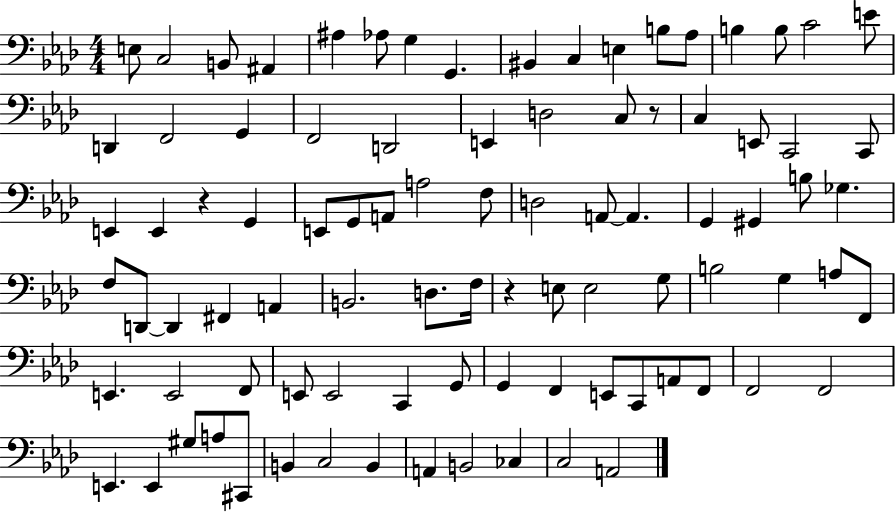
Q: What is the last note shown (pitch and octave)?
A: A2